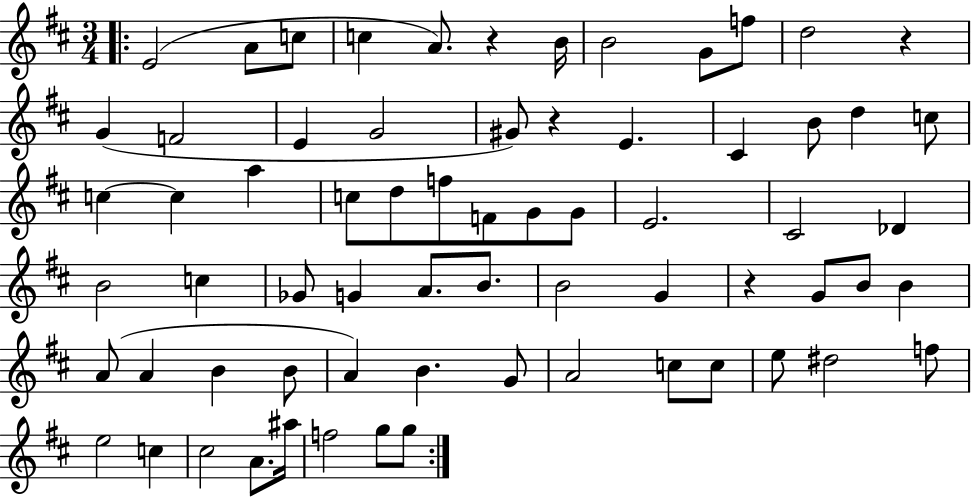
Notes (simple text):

E4/h A4/e C5/e C5/q A4/e. R/q B4/s B4/h G4/e F5/e D5/h R/q G4/q F4/h E4/q G4/h G#4/e R/q E4/q. C#4/q B4/e D5/q C5/e C5/q C5/q A5/q C5/e D5/e F5/e F4/e G4/e G4/e E4/h. C#4/h Db4/q B4/h C5/q Gb4/e G4/q A4/e. B4/e. B4/h G4/q R/q G4/e B4/e B4/q A4/e A4/q B4/q B4/e A4/q B4/q. G4/e A4/h C5/e C5/e E5/e D#5/h F5/e E5/h C5/q C#5/h A4/e. A#5/s F5/h G5/e G5/e